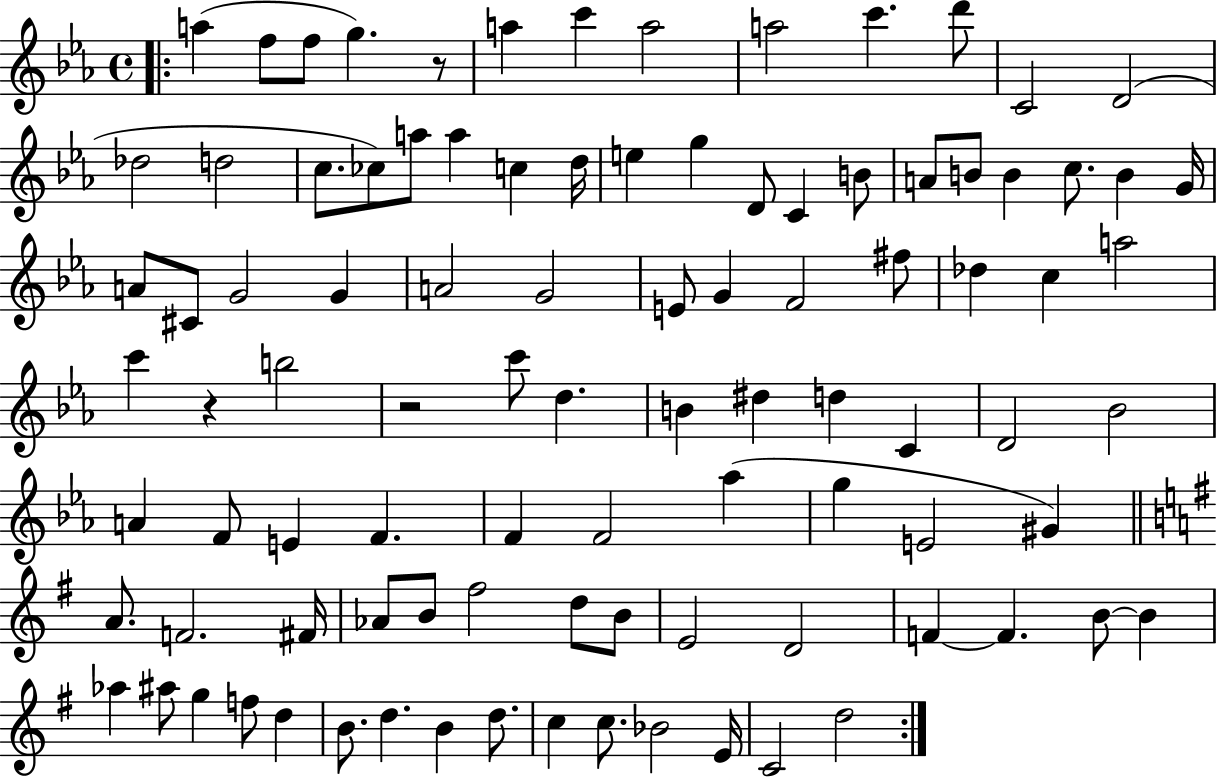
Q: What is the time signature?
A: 4/4